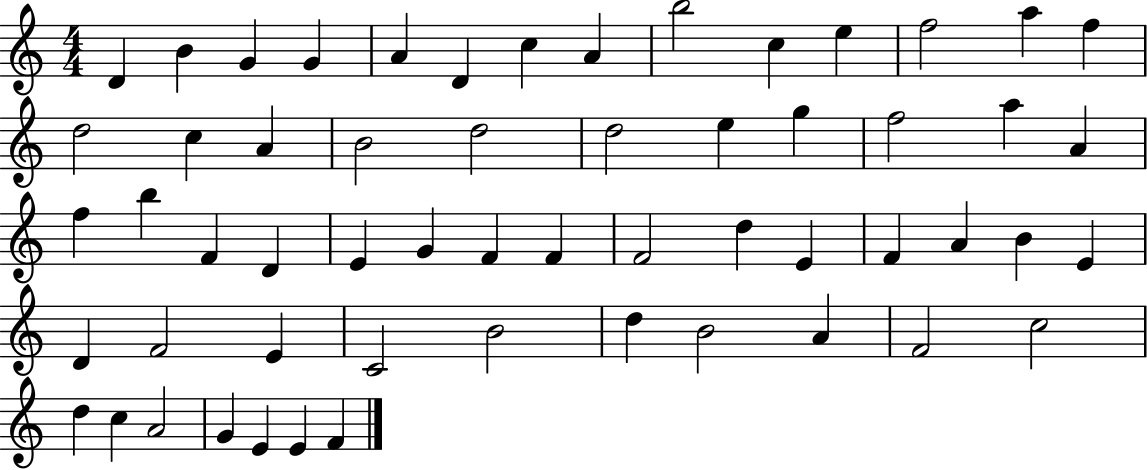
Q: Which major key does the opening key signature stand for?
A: C major